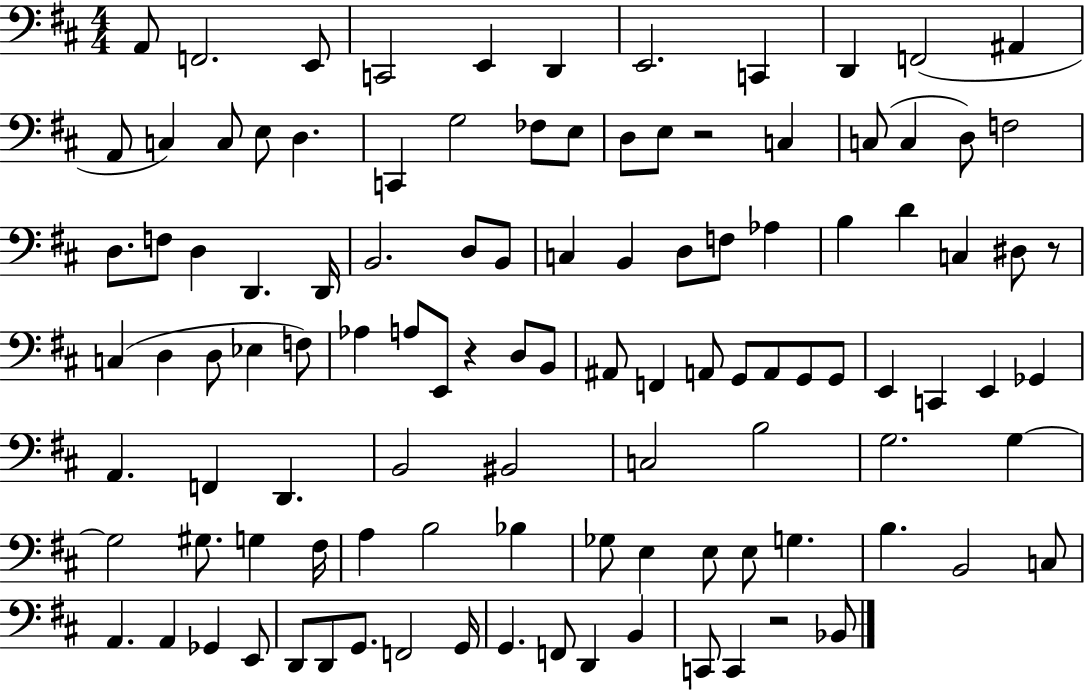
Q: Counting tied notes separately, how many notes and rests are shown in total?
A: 109